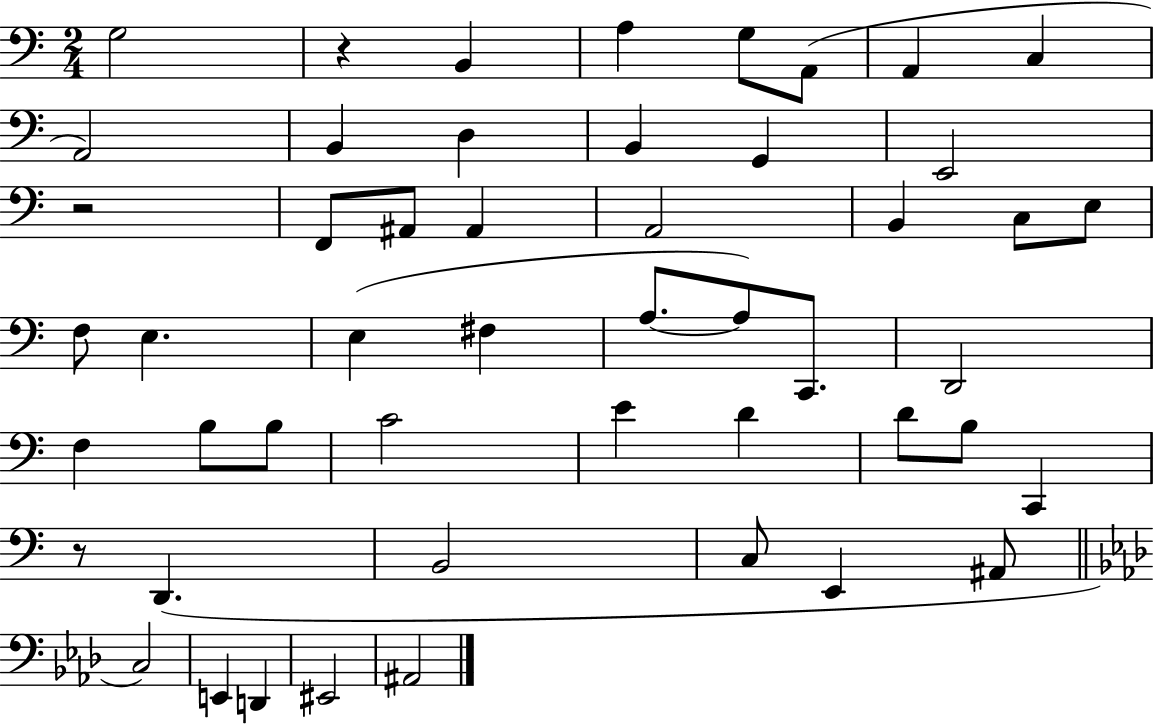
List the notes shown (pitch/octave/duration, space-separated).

G3/h R/q B2/q A3/q G3/e A2/e A2/q C3/q A2/h B2/q D3/q B2/q G2/q E2/h R/h F2/e A#2/e A#2/q A2/h B2/q C3/e E3/e F3/e E3/q. E3/q F#3/q A3/e. A3/e C2/e. D2/h F3/q B3/e B3/e C4/h E4/q D4/q D4/e B3/e C2/q R/e D2/q. B2/h C3/e E2/q A#2/e C3/h E2/q D2/q E#2/h A#2/h